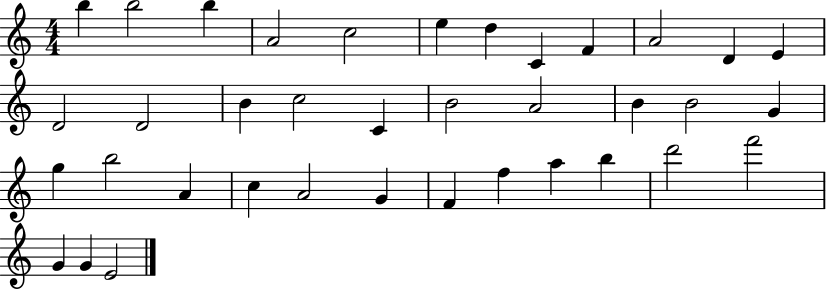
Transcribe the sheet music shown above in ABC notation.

X:1
T:
M:4/4
L:1/8
K:C
b2 b4 b2 | A4 c4 | e2 d2 C2 F2 | A4 D2 E2 |
D4 D4 | B2 c4 C2 | B4 A4 | B2 B4 G2 |
g2 b4 A2 | c2 A4 G2 | F2 f2 a2 b2 | d'4 f'4 |
G2 G2 E4 |]